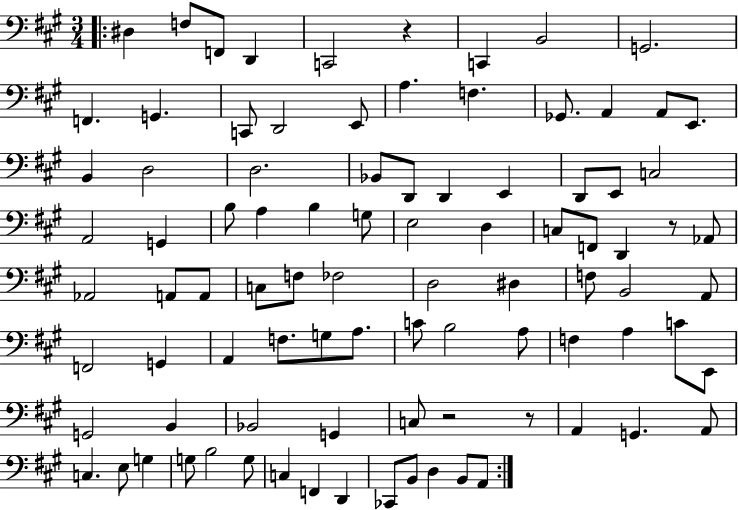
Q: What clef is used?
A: bass